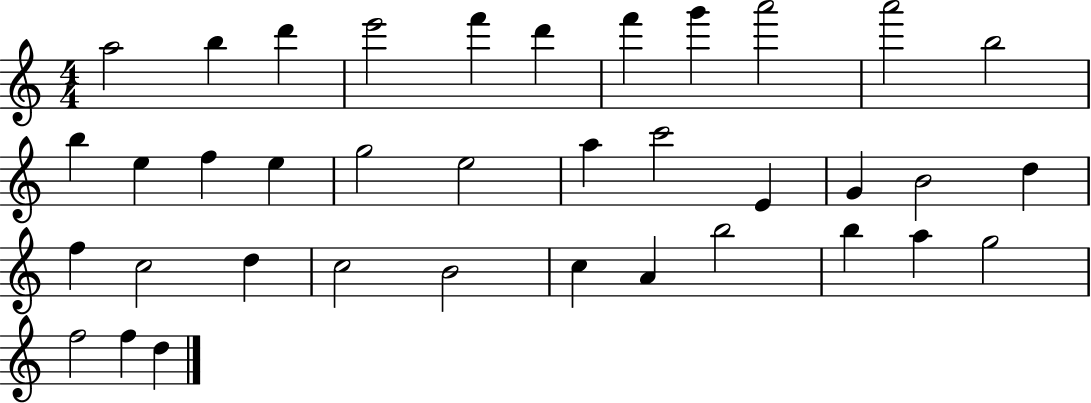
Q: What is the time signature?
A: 4/4